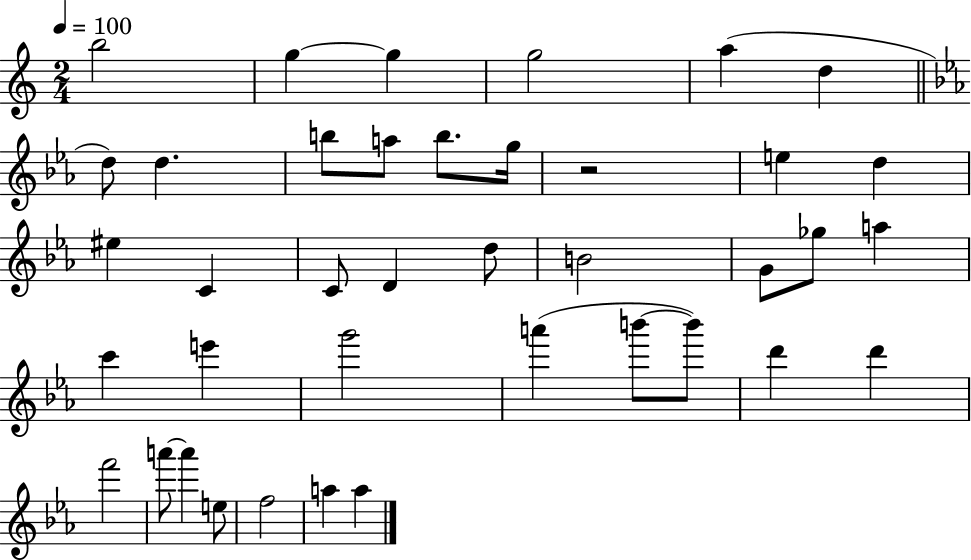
B5/h G5/q G5/q G5/h A5/q D5/q D5/e D5/q. B5/e A5/e B5/e. G5/s R/h E5/q D5/q E#5/q C4/q C4/e D4/q D5/e B4/h G4/e Gb5/e A5/q C6/q E6/q G6/h A6/q B6/e B6/e D6/q D6/q F6/h A6/e A6/q E5/e F5/h A5/q A5/q